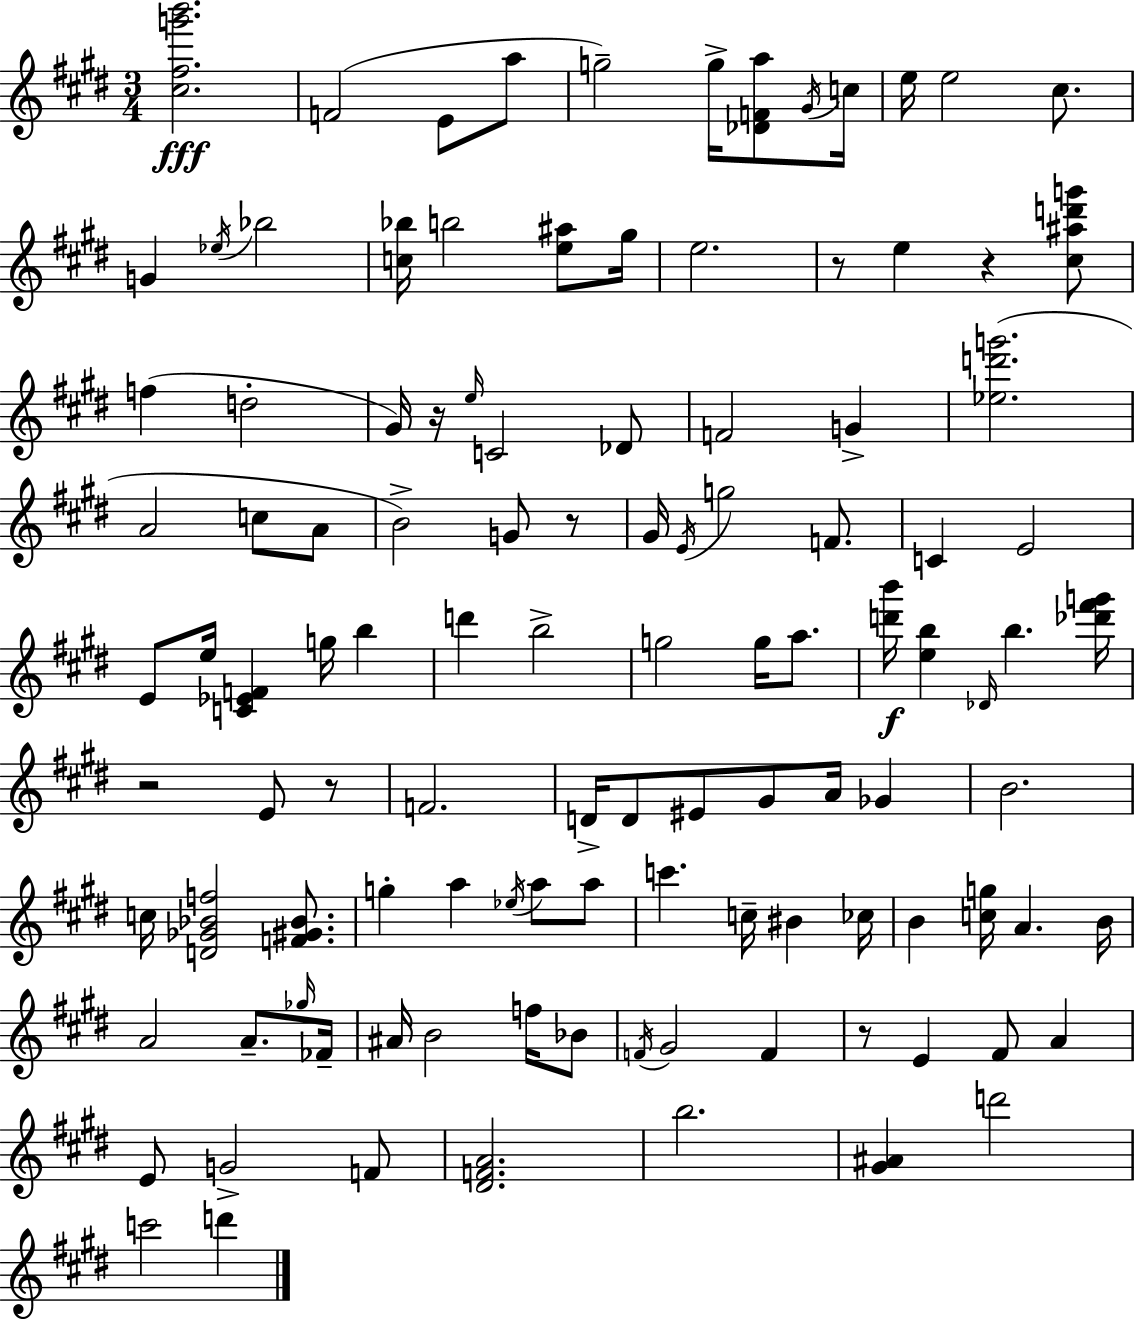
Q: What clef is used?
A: treble